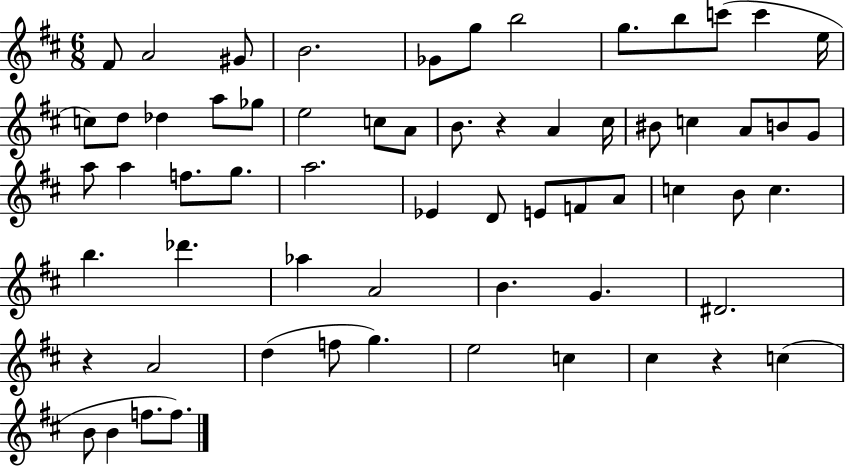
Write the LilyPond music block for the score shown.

{
  \clef treble
  \numericTimeSignature
  \time 6/8
  \key d \major
  fis'8 a'2 gis'8 | b'2. | ges'8 g''8 b''2 | g''8. b''8 c'''8( c'''4 e''16 | \break c''8) d''8 des''4 a''8 ges''8 | e''2 c''8 a'8 | b'8. r4 a'4 cis''16 | bis'8 c''4 a'8 b'8 g'8 | \break a''8 a''4 f''8. g''8. | a''2. | ees'4 d'8 e'8 f'8 a'8 | c''4 b'8 c''4. | \break b''4. des'''4. | aes''4 a'2 | b'4. g'4. | dis'2. | \break r4 a'2 | d''4( f''8 g''4.) | e''2 c''4 | cis''4 r4 c''4( | \break b'8 b'4 f''8. f''8.) | \bar "|."
}